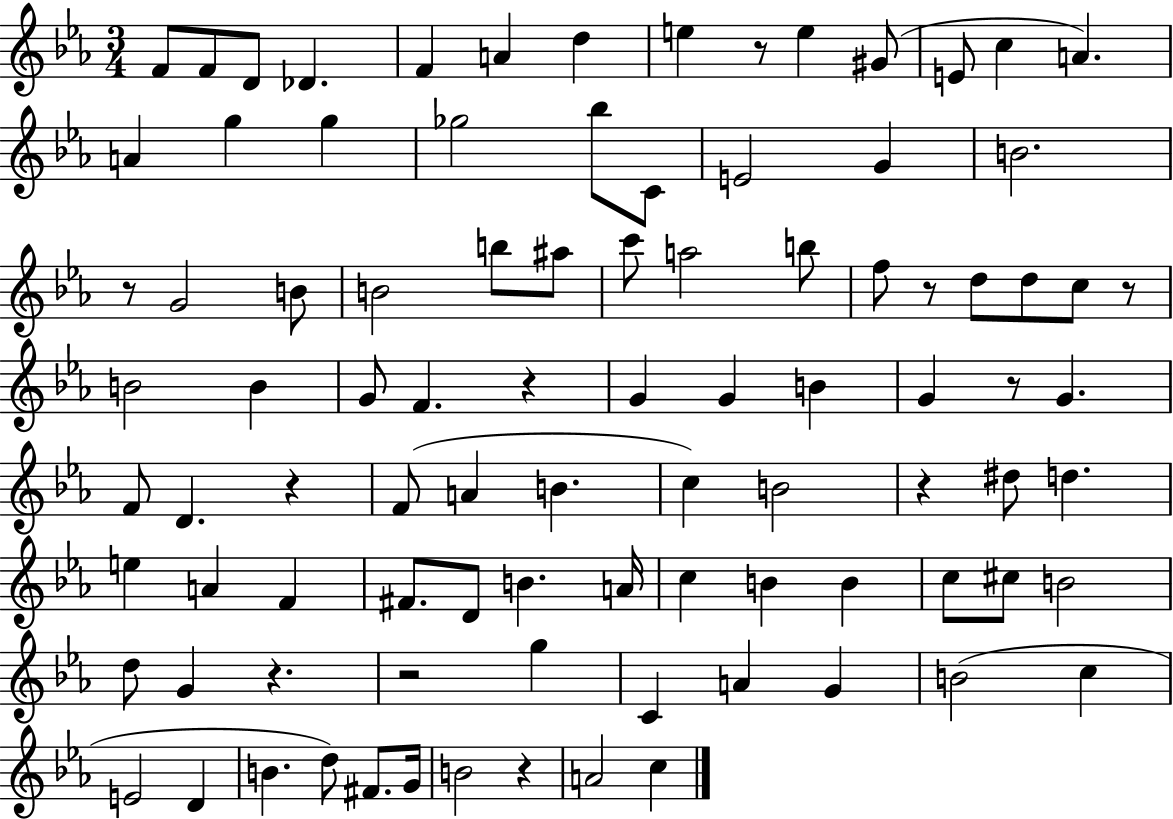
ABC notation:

X:1
T:
M:3/4
L:1/8
K:Eb
F F D _D3 | F2 =A2 d2 | =e2 z =e2 (^G | =E c2 =A3) |
=A2 g2 g2 | _g4 b C | =E4 G2 | =B6 |
z G4 =B | =B4 =b ^a | c' =a4 =b | f z d d c z |
=B4 =B2 | G F3 z2 | G2 G2 =B2 | G2 z G3 |
F D3 z2 | (F =A2 =B3 | c2) =B4 | z2 ^d =d3 |
=e2 =A2 F2 | ^F3/2 D =B3 =A/2 | c2 =B2 =B2 | c ^c =B4 |
d G2 z3 | z4 g2 | C2 =A2 G2 | (=B4 c2 |
=E4 D2 | =B3 d) ^F3/2 G/2 | =B4 z2 | =A4 c2 |]